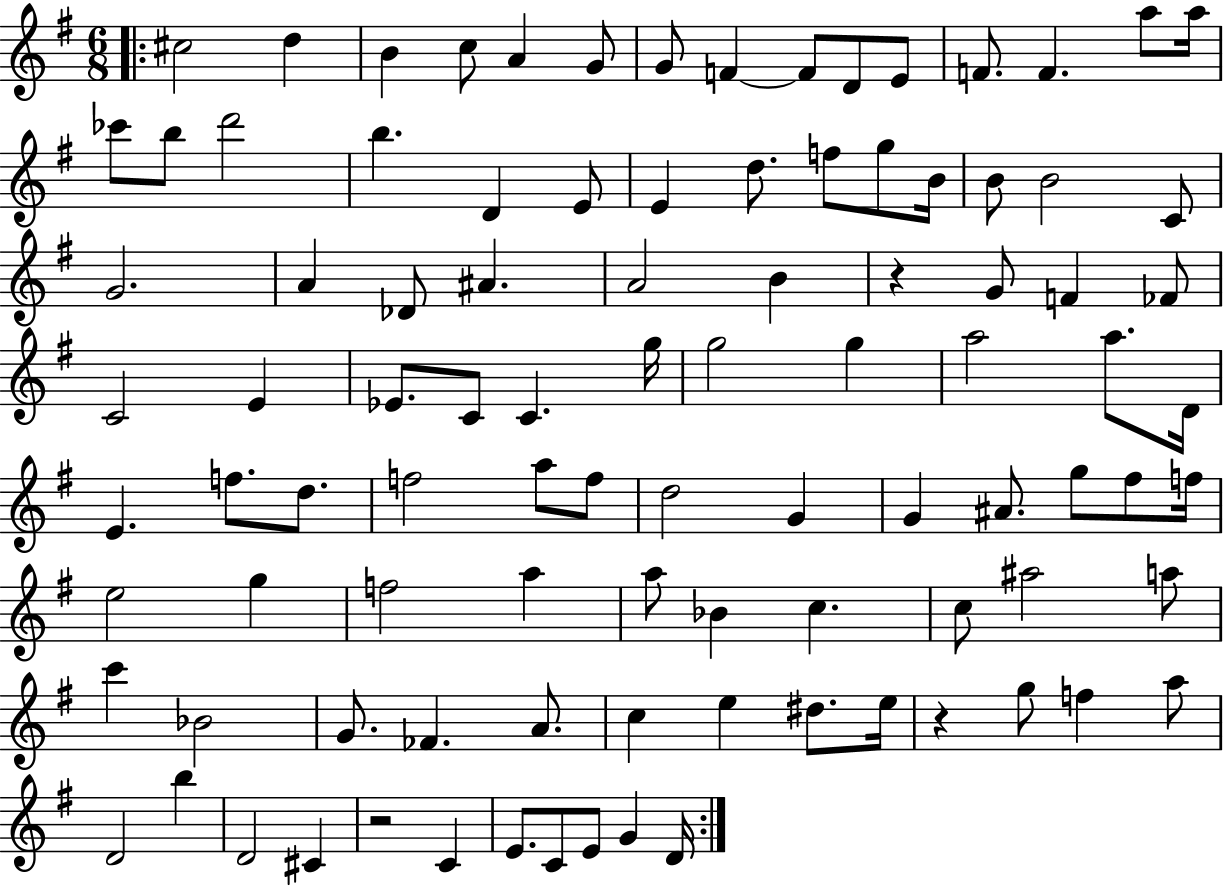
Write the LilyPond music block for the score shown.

{
  \clef treble
  \numericTimeSignature
  \time 6/8
  \key g \major
  \repeat volta 2 { \bar ".|:" cis''2 d''4 | b'4 c''8 a'4 g'8 | g'8 f'4~ f'8 d'8 e'8 | f'8. f'4. a''8 a''16 | \break ces'''8 b''8 d'''2 | b''4. d'4 e'8 | e'4 d''8. f''8 g''8 b'16 | b'8 b'2 c'8 | \break g'2. | a'4 des'8 ais'4. | a'2 b'4 | r4 g'8 f'4 fes'8 | \break c'2 e'4 | ees'8. c'8 c'4. g''16 | g''2 g''4 | a''2 a''8. d'16 | \break e'4. f''8. d''8. | f''2 a''8 f''8 | d''2 g'4 | g'4 ais'8. g''8 fis''8 f''16 | \break e''2 g''4 | f''2 a''4 | a''8 bes'4 c''4. | c''8 ais''2 a''8 | \break c'''4 bes'2 | g'8. fes'4. a'8. | c''4 e''4 dis''8. e''16 | r4 g''8 f''4 a''8 | \break d'2 b''4 | d'2 cis'4 | r2 c'4 | e'8. c'8 e'8 g'4 d'16 | \break }
}